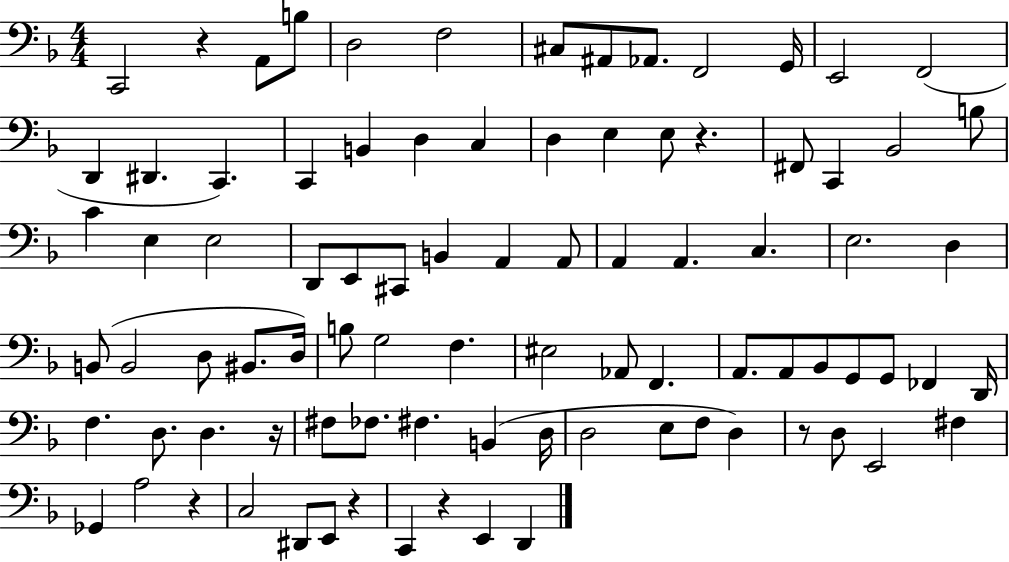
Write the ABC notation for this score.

X:1
T:
M:4/4
L:1/8
K:F clef=bass
C,,4 z2 A,, =B, | D,4 F,4 | ^C, ^A,, _A,,3/2 F,,4 G,,/2 | E,,4 (F,,4 |
D,,2 ^D,,3 C,,3) | C,,2 =B,,2 D,2 C,2 | D,2 E,2 E, z3 | ^F,, C,,2 B,,4 =B, |
C2 E,2 E,4 | D,, E,, ^C,, =B,,2 A,,2 A,, | A,,2 A,,3 C,3 | E,6 D,2 |
(=B,, =B,,4 D, ^B,,3/2 D,/2) | =B, G,4 F,3 | ^E,4 _A,, F,,3 | A,,3/2 A,, B,, G,, G,, _F,,2 D,,/2 |
F,3 D,3/2 D,3 z/2 | ^F, _F,3/2 ^F,3 (=B,,2 D,/2 | D,4 E, F, D,2) | z D, E,,4 ^F,2 |
_G,,2 A,4 z2 | C,4 ^D,, E,, z2 | C,,2 z2 E,,2 D,,2 |]